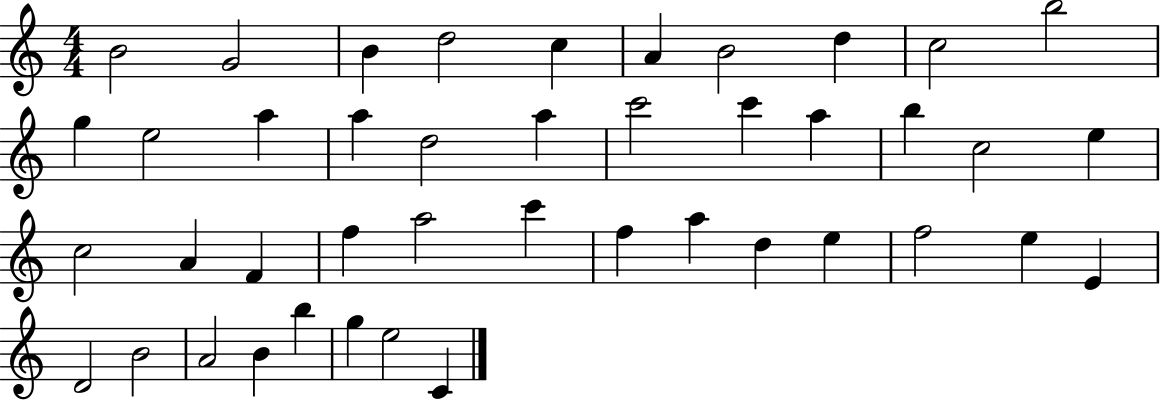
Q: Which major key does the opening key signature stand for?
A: C major